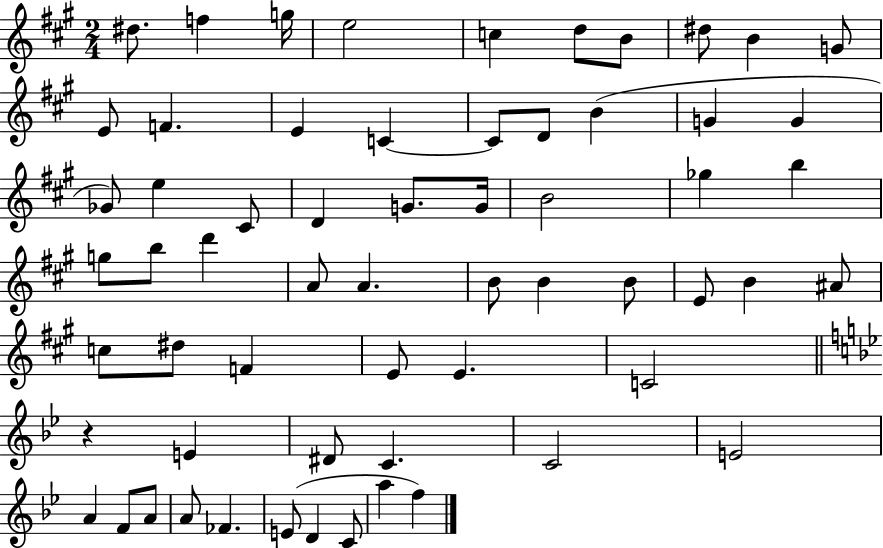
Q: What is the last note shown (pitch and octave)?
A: F5